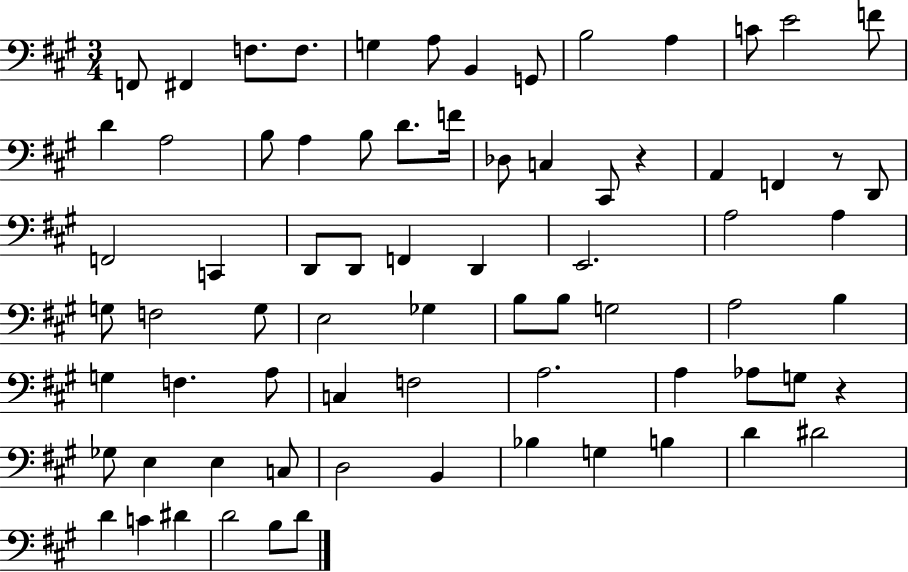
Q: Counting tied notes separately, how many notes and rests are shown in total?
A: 74